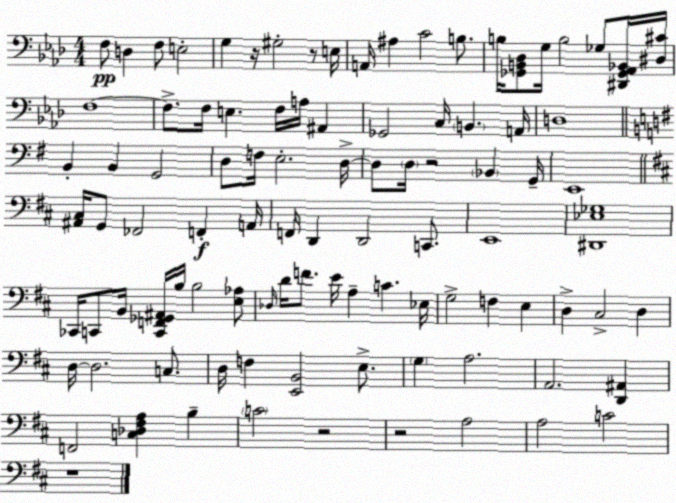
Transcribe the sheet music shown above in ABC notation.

X:1
T:
M:4/4
L:1/8
K:Ab clef=bass
!pp!F, =D,2 F, .=E,4 | G,2 z/2 .^G,4 z =E,/2 | =A,,/2 ^A,2 C4 =B,3/2 | =B,/2 [_G,,=B,,D,] =G,/2 =B,4 _G, [^D,,_G,,A,,_B,,]/2 [^D,^C]/2 |
F,8- | !accent!F,3/2 F,/2 =E,3 F,/2 =A,/2 ^A,,2 | _G,,4 C,/2 =B,,3 =A,,/2 | =D,8 ||
K:G clef=bass
.B,,2 B,,2 G,,4 | D, =F,/2 .E,6 !accent!D,/2- | D, D,/2 z4 _B,,2 !tenuto!G,,/2 | E,,8 ||
K:Bm clef=bass
[^A,,C,]/2 G,, _F,,4 !f!.=F,,2 =A,,/2 | =F,,/2 D,,2 D,,4 =C,,3/2 | E,,8 | [^D,,_E,_G,]8 |
_C,,/2 =C,, B,,/2 [=C,,=F,,_G,,^A,,]/2 B,/2 B,4 [E,_A,] | {_D,/2} =D/2 =F3/2 E/2 !tenuto!A,2 =C3 _E,/2 | !accent!G,4 =F,2 E,2 | !accent!D,2 !accent!C,4 D,2 |
D,/2- D,6 =C,3/2 | D,/2 =F,2 [E,,B,,]4 !accent!E,3/2 | G,2 A,6 | A,,6 [D,,^A,,]2 |
=F,,4 [=C,_D,^F,A,]2 !tenuto!B,2 | =C4 z4 | z4 A,4 | A,4 =C4 |
z8 |]